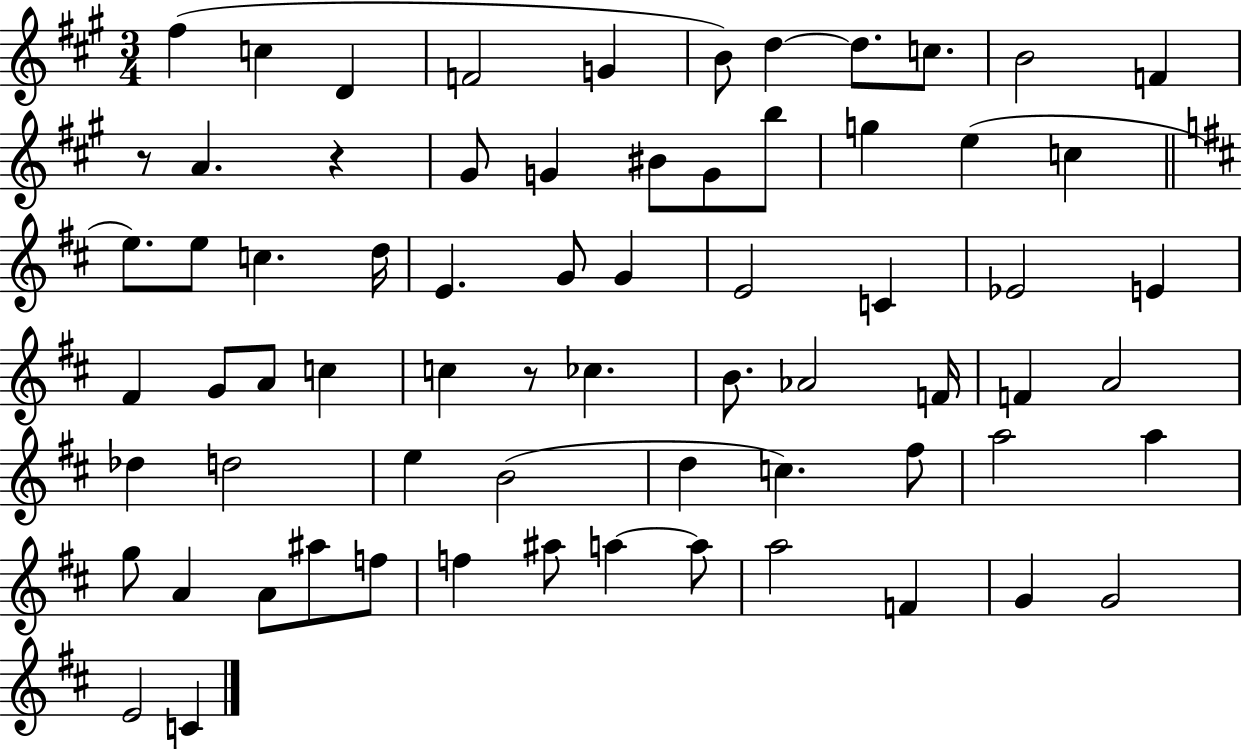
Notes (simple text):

F#5/q C5/q D4/q F4/h G4/q B4/e D5/q D5/e. C5/e. B4/h F4/q R/e A4/q. R/q G#4/e G4/q B#4/e G4/e B5/e G5/q E5/q C5/q E5/e. E5/e C5/q. D5/s E4/q. G4/e G4/q E4/h C4/q Eb4/h E4/q F#4/q G4/e A4/e C5/q C5/q R/e Cb5/q. B4/e. Ab4/h F4/s F4/q A4/h Db5/q D5/h E5/q B4/h D5/q C5/q. F#5/e A5/h A5/q G5/e A4/q A4/e A#5/e F5/e F5/q A#5/e A5/q A5/e A5/h F4/q G4/q G4/h E4/h C4/q